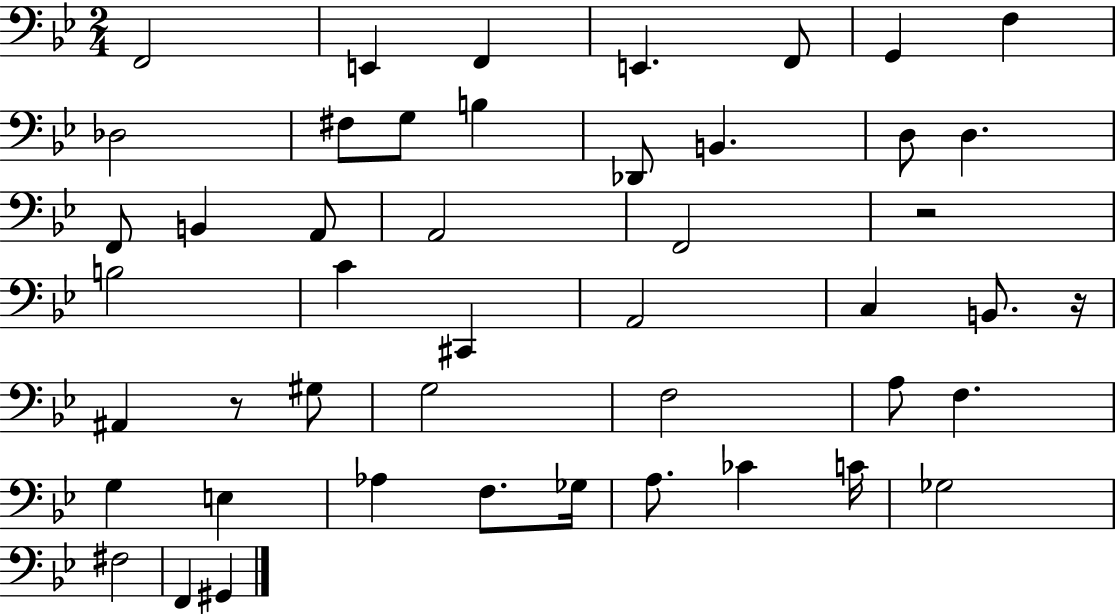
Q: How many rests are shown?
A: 3